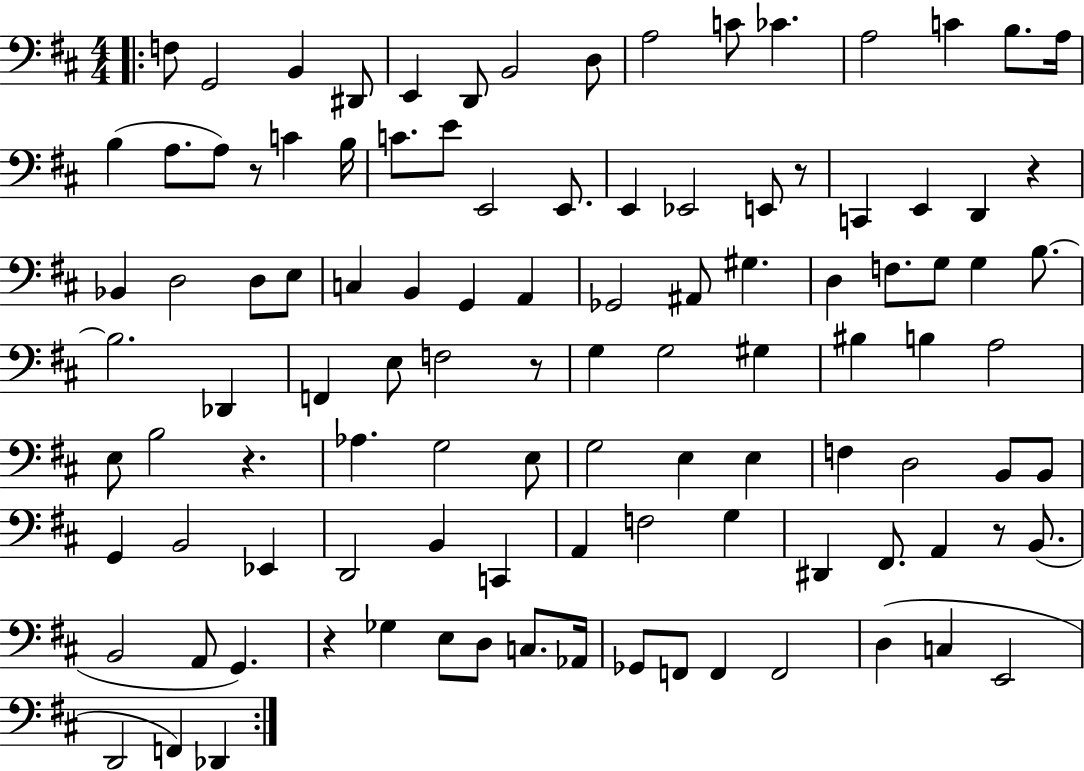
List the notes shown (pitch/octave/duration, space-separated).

F3/e G2/h B2/q D#2/e E2/q D2/e B2/h D3/e A3/h C4/e Cb4/q. A3/h C4/q B3/e. A3/s B3/q A3/e. A3/e R/e C4/q B3/s C4/e. E4/e E2/h E2/e. E2/q Eb2/h E2/e R/e C2/q E2/q D2/q R/q Bb2/q D3/h D3/e E3/e C3/q B2/q G2/q A2/q Gb2/h A#2/e G#3/q. D3/q F3/e. G3/e G3/q B3/e. B3/h. Db2/q F2/q E3/e F3/h R/e G3/q G3/h G#3/q B#3/q B3/q A3/h E3/e B3/h R/q. Ab3/q. G3/h E3/e G3/h E3/q E3/q F3/q D3/h B2/e B2/e G2/q B2/h Eb2/q D2/h B2/q C2/q A2/q F3/h G3/q D#2/q F#2/e. A2/q R/e B2/e. B2/h A2/e G2/q. R/q Gb3/q E3/e D3/e C3/e. Ab2/s Gb2/e F2/e F2/q F2/h D3/q C3/q E2/h D2/h F2/q Db2/q